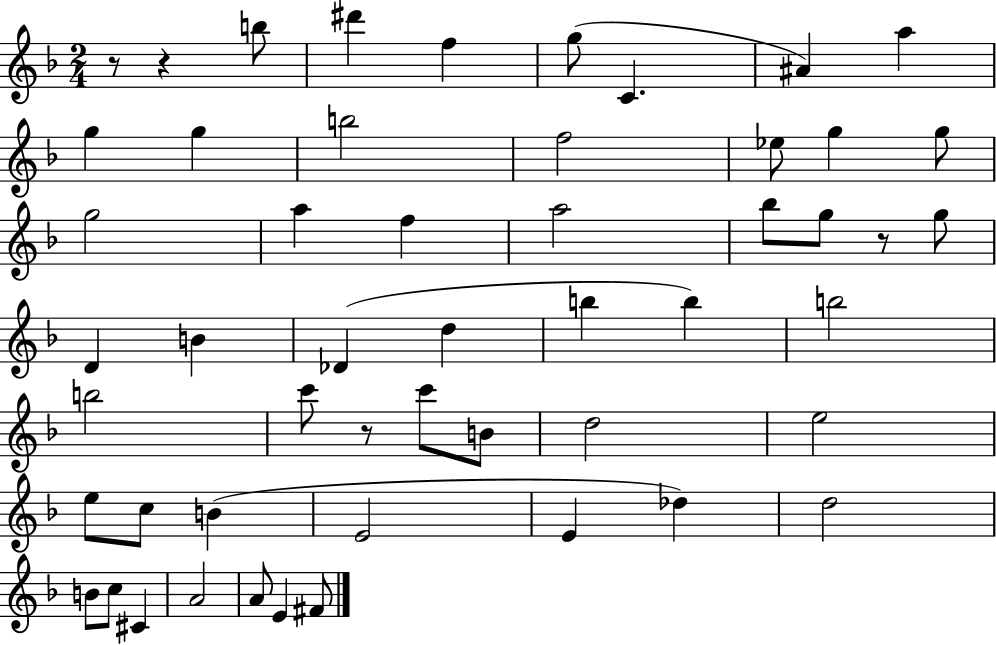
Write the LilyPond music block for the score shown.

{
  \clef treble
  \numericTimeSignature
  \time 2/4
  \key f \major
  r8 r4 b''8 | dis'''4 f''4 | g''8( c'4. | ais'4) a''4 | \break g''4 g''4 | b''2 | f''2 | ees''8 g''4 g''8 | \break g''2 | a''4 f''4 | a''2 | bes''8 g''8 r8 g''8 | \break d'4 b'4 | des'4( d''4 | b''4 b''4) | b''2 | \break b''2 | c'''8 r8 c'''8 b'8 | d''2 | e''2 | \break e''8 c''8 b'4( | e'2 | e'4 des''4) | d''2 | \break b'8 c''8 cis'4 | a'2 | a'8 e'4 fis'8 | \bar "|."
}